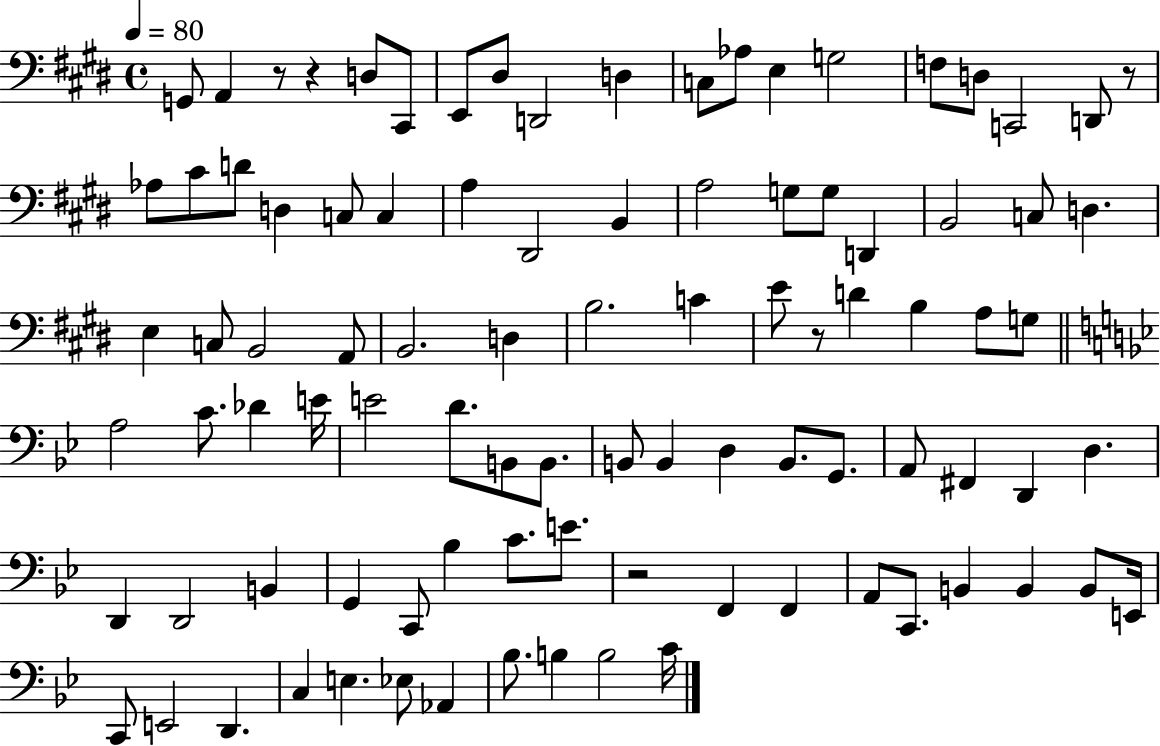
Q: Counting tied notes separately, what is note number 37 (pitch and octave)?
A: B2